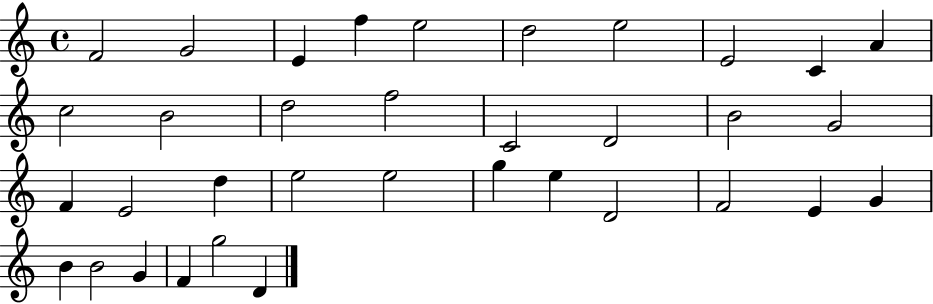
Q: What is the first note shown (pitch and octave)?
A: F4